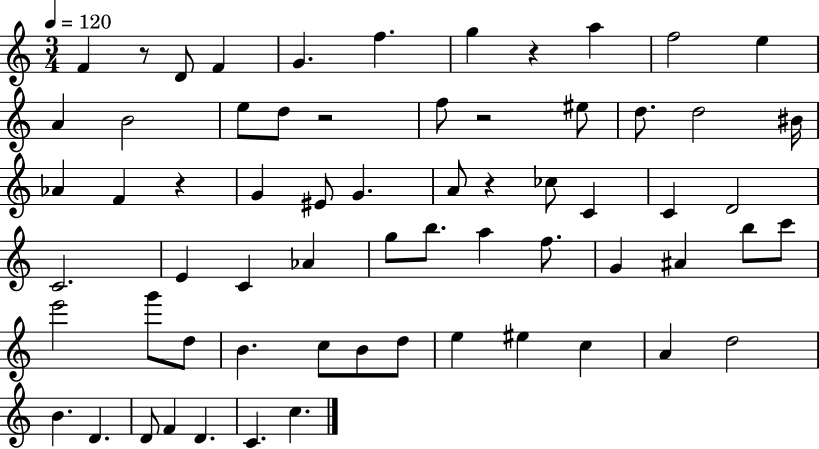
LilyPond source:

{
  \clef treble
  \numericTimeSignature
  \time 3/4
  \key c \major
  \tempo 4 = 120
  f'4 r8 d'8 f'4 | g'4. f''4. | g''4 r4 a''4 | f''2 e''4 | \break a'4 b'2 | e''8 d''8 r2 | f''8 r2 eis''8 | d''8. d''2 bis'16 | \break aes'4 f'4 r4 | g'4 eis'8 g'4. | a'8 r4 ces''8 c'4 | c'4 d'2 | \break c'2. | e'4 c'4 aes'4 | g''8 b''8. a''4 f''8. | g'4 ais'4 b''8 c'''8 | \break e'''2 g'''8 d''8 | b'4. c''8 b'8 d''8 | e''4 eis''4 c''4 | a'4 d''2 | \break b'4. d'4. | d'8 f'4 d'4. | c'4. c''4. | \bar "|."
}